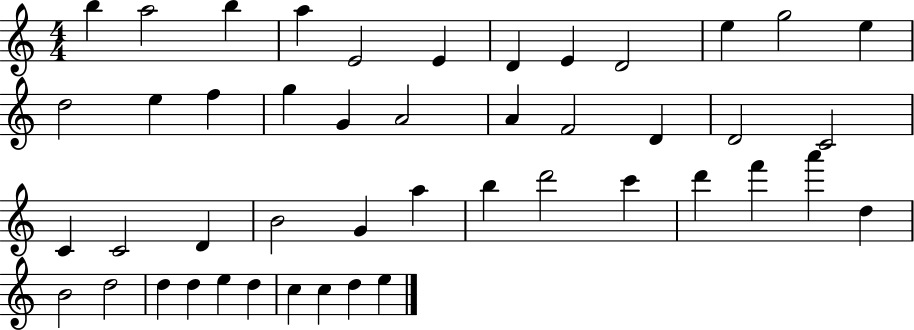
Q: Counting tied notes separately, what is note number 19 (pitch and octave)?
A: A4